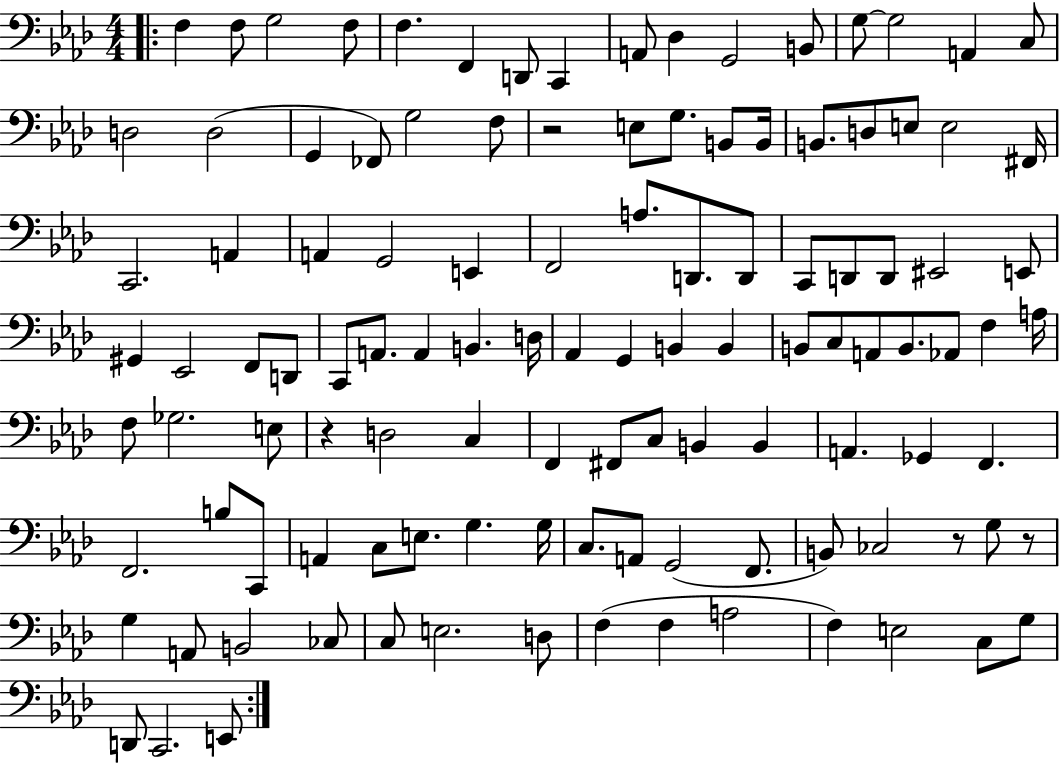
F3/q F3/e G3/h F3/e F3/q. F2/q D2/e C2/q A2/e Db3/q G2/h B2/e G3/e G3/h A2/q C3/e D3/h D3/h G2/q Fb2/e G3/h F3/e R/h E3/e G3/e. B2/e B2/s B2/e. D3/e E3/e E3/h F#2/s C2/h. A2/q A2/q G2/h E2/q F2/h A3/e. D2/e. D2/e C2/e D2/e D2/e E#2/h E2/e G#2/q Eb2/h F2/e D2/e C2/e A2/e. A2/q B2/q. D3/s Ab2/q G2/q B2/q B2/q B2/e C3/e A2/e B2/e. Ab2/e F3/q A3/s F3/e Gb3/h. E3/e R/q D3/h C3/q F2/q F#2/e C3/e B2/q B2/q A2/q. Gb2/q F2/q. F2/h. B3/e C2/e A2/q C3/e E3/e. G3/q. G3/s C3/e. A2/e G2/h F2/e. B2/e Cb3/h R/e G3/e R/e G3/q A2/e B2/h Cb3/e C3/e E3/h. D3/e F3/q F3/q A3/h F3/q E3/h C3/e G3/e D2/e C2/h. E2/e